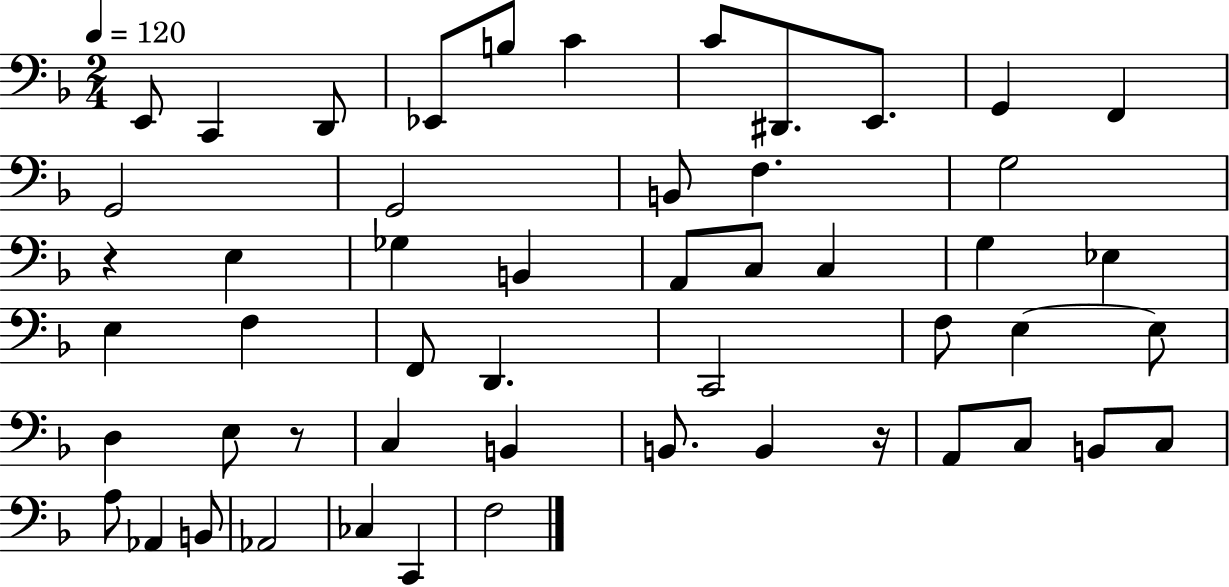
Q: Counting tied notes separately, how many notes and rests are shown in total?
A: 52